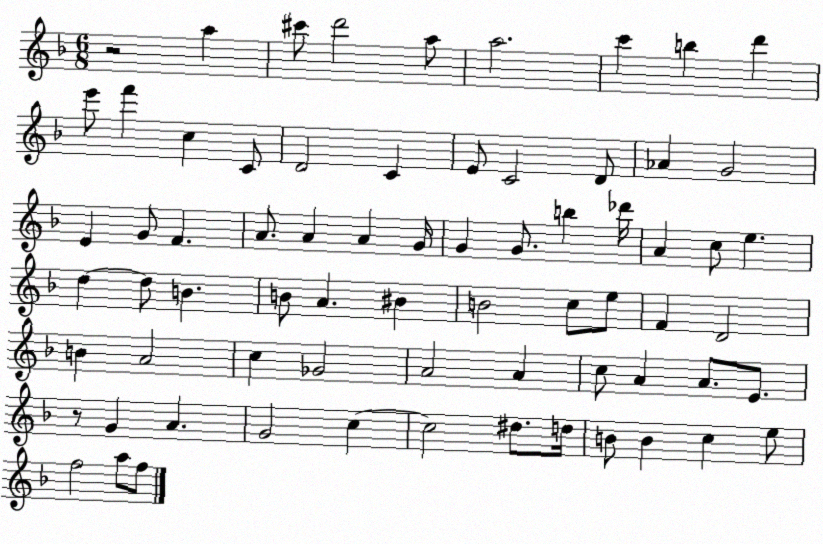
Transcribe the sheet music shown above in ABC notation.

X:1
T:
M:6/8
L:1/8
K:F
z4 a2 | ^c' d'4 a | a6 | c'2 =b2 d'2 |
e' f'2 c2 C | D4 C2 | E C4 D | _A2 G4 |
E2 G F3 | A3/2 A2 A2 G/2 | G2 G3/2 =b2 _d'/2 | A2 c e3 |
d2- d =B3 | =B A3 ^B2 | =B4 c e | F2 D4 |
=B2 A4 | c2 _G4 | A4 A2 | c A2 A3/2 E3/2 |
z G2 A3 | G4 c2- | c4 ^d3/2 =d/2 | =B =B2 c2 e |
f4 a f |]